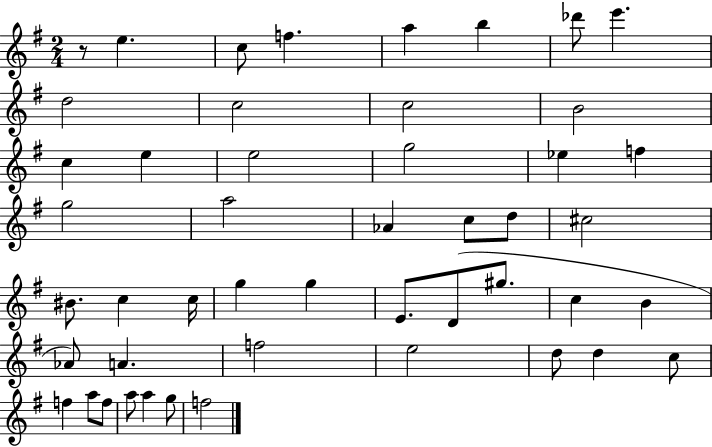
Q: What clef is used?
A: treble